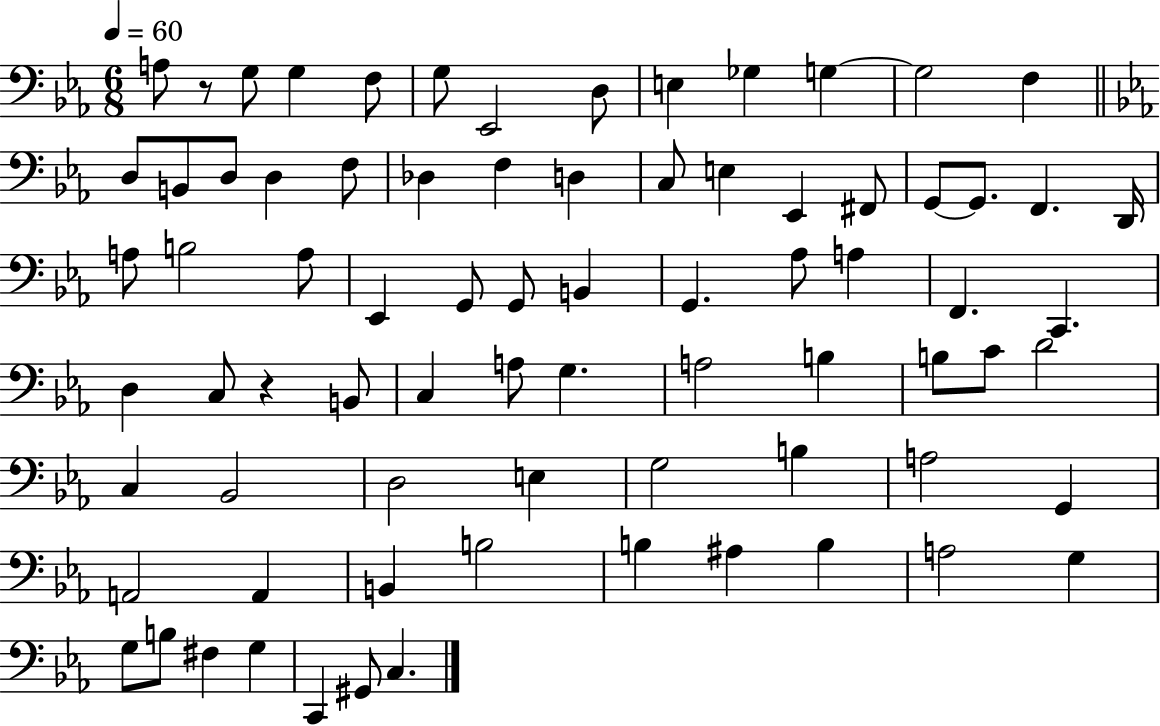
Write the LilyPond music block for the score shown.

{
  \clef bass
  \numericTimeSignature
  \time 6/8
  \key ees \major
  \tempo 4 = 60
  a8 r8 g8 g4 f8 | g8 ees,2 d8 | e4 ges4 g4~ | g2 f4 | \break \bar "||" \break \key ees \major d8 b,8 d8 d4 f8 | des4 f4 d4 | c8 e4 ees,4 fis,8 | g,8~ g,8. f,4. d,16 | \break a8 b2 a8 | ees,4 g,8 g,8 b,4 | g,4. aes8 a4 | f,4. c,4. | \break d4 c8 r4 b,8 | c4 a8 g4. | a2 b4 | b8 c'8 d'2 | \break c4 bes,2 | d2 e4 | g2 b4 | a2 g,4 | \break a,2 a,4 | b,4 b2 | b4 ais4 b4 | a2 g4 | \break g8 b8 fis4 g4 | c,4 gis,8 c4. | \bar "|."
}